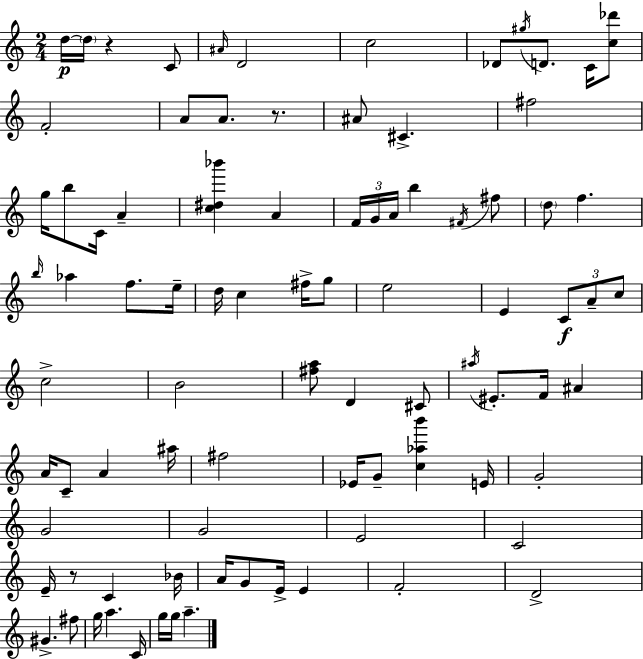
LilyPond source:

{
  \clef treble
  \numericTimeSignature
  \time 2/4
  \key c \major
  d''16~\p \parenthesize d''16 r4 c'8 | \grace { ais'16 } d'2 | c''2 | des'8 \acciaccatura { gis''16 } d'8. c'16 <c'' des'''>8 | \break f'2-. | a'8 a'8. r8. | ais'8 cis'4.-> | fis''2 | \break g''16 b''8 c'16 a'4-- | <c'' dis'' bes'''>4 a'4 | \tuplet 3/2 { f'16 g'16 a'16 } b''4 \acciaccatura { fis'16 } fis''8 | \parenthesize d''8 f''4. | \break \grace { b''16 } aes''4 f''8. e''16-- | d''16 c''4 fis''16-> g''8 | e''2 | e'4 \tuplet 3/2 { c'8\f a'8-- c''8 } | \break c''2-> | b'2 | <fis'' a''>8 d'4 cis'8 | \acciaccatura { ais''16 } eis'8.-. f'16 ais'4 | \break a'16 c'8-- a'4 ais''16 | fis''2 | ees'16 g'8-- <c'' aes'' b'''>4 e'16 | g'2-. | \break g'2 | g'2 | e'2 | c'2 | \break e'16-- r8 c'4 bes'16 | a'16 g'8 e'16-> e'4 | f'2-. | d'2-> | \break gis'4.-> fis''8 | g''16 a''4. c'16 | g''16 g''16 a''4.-- | \bar "|."
}